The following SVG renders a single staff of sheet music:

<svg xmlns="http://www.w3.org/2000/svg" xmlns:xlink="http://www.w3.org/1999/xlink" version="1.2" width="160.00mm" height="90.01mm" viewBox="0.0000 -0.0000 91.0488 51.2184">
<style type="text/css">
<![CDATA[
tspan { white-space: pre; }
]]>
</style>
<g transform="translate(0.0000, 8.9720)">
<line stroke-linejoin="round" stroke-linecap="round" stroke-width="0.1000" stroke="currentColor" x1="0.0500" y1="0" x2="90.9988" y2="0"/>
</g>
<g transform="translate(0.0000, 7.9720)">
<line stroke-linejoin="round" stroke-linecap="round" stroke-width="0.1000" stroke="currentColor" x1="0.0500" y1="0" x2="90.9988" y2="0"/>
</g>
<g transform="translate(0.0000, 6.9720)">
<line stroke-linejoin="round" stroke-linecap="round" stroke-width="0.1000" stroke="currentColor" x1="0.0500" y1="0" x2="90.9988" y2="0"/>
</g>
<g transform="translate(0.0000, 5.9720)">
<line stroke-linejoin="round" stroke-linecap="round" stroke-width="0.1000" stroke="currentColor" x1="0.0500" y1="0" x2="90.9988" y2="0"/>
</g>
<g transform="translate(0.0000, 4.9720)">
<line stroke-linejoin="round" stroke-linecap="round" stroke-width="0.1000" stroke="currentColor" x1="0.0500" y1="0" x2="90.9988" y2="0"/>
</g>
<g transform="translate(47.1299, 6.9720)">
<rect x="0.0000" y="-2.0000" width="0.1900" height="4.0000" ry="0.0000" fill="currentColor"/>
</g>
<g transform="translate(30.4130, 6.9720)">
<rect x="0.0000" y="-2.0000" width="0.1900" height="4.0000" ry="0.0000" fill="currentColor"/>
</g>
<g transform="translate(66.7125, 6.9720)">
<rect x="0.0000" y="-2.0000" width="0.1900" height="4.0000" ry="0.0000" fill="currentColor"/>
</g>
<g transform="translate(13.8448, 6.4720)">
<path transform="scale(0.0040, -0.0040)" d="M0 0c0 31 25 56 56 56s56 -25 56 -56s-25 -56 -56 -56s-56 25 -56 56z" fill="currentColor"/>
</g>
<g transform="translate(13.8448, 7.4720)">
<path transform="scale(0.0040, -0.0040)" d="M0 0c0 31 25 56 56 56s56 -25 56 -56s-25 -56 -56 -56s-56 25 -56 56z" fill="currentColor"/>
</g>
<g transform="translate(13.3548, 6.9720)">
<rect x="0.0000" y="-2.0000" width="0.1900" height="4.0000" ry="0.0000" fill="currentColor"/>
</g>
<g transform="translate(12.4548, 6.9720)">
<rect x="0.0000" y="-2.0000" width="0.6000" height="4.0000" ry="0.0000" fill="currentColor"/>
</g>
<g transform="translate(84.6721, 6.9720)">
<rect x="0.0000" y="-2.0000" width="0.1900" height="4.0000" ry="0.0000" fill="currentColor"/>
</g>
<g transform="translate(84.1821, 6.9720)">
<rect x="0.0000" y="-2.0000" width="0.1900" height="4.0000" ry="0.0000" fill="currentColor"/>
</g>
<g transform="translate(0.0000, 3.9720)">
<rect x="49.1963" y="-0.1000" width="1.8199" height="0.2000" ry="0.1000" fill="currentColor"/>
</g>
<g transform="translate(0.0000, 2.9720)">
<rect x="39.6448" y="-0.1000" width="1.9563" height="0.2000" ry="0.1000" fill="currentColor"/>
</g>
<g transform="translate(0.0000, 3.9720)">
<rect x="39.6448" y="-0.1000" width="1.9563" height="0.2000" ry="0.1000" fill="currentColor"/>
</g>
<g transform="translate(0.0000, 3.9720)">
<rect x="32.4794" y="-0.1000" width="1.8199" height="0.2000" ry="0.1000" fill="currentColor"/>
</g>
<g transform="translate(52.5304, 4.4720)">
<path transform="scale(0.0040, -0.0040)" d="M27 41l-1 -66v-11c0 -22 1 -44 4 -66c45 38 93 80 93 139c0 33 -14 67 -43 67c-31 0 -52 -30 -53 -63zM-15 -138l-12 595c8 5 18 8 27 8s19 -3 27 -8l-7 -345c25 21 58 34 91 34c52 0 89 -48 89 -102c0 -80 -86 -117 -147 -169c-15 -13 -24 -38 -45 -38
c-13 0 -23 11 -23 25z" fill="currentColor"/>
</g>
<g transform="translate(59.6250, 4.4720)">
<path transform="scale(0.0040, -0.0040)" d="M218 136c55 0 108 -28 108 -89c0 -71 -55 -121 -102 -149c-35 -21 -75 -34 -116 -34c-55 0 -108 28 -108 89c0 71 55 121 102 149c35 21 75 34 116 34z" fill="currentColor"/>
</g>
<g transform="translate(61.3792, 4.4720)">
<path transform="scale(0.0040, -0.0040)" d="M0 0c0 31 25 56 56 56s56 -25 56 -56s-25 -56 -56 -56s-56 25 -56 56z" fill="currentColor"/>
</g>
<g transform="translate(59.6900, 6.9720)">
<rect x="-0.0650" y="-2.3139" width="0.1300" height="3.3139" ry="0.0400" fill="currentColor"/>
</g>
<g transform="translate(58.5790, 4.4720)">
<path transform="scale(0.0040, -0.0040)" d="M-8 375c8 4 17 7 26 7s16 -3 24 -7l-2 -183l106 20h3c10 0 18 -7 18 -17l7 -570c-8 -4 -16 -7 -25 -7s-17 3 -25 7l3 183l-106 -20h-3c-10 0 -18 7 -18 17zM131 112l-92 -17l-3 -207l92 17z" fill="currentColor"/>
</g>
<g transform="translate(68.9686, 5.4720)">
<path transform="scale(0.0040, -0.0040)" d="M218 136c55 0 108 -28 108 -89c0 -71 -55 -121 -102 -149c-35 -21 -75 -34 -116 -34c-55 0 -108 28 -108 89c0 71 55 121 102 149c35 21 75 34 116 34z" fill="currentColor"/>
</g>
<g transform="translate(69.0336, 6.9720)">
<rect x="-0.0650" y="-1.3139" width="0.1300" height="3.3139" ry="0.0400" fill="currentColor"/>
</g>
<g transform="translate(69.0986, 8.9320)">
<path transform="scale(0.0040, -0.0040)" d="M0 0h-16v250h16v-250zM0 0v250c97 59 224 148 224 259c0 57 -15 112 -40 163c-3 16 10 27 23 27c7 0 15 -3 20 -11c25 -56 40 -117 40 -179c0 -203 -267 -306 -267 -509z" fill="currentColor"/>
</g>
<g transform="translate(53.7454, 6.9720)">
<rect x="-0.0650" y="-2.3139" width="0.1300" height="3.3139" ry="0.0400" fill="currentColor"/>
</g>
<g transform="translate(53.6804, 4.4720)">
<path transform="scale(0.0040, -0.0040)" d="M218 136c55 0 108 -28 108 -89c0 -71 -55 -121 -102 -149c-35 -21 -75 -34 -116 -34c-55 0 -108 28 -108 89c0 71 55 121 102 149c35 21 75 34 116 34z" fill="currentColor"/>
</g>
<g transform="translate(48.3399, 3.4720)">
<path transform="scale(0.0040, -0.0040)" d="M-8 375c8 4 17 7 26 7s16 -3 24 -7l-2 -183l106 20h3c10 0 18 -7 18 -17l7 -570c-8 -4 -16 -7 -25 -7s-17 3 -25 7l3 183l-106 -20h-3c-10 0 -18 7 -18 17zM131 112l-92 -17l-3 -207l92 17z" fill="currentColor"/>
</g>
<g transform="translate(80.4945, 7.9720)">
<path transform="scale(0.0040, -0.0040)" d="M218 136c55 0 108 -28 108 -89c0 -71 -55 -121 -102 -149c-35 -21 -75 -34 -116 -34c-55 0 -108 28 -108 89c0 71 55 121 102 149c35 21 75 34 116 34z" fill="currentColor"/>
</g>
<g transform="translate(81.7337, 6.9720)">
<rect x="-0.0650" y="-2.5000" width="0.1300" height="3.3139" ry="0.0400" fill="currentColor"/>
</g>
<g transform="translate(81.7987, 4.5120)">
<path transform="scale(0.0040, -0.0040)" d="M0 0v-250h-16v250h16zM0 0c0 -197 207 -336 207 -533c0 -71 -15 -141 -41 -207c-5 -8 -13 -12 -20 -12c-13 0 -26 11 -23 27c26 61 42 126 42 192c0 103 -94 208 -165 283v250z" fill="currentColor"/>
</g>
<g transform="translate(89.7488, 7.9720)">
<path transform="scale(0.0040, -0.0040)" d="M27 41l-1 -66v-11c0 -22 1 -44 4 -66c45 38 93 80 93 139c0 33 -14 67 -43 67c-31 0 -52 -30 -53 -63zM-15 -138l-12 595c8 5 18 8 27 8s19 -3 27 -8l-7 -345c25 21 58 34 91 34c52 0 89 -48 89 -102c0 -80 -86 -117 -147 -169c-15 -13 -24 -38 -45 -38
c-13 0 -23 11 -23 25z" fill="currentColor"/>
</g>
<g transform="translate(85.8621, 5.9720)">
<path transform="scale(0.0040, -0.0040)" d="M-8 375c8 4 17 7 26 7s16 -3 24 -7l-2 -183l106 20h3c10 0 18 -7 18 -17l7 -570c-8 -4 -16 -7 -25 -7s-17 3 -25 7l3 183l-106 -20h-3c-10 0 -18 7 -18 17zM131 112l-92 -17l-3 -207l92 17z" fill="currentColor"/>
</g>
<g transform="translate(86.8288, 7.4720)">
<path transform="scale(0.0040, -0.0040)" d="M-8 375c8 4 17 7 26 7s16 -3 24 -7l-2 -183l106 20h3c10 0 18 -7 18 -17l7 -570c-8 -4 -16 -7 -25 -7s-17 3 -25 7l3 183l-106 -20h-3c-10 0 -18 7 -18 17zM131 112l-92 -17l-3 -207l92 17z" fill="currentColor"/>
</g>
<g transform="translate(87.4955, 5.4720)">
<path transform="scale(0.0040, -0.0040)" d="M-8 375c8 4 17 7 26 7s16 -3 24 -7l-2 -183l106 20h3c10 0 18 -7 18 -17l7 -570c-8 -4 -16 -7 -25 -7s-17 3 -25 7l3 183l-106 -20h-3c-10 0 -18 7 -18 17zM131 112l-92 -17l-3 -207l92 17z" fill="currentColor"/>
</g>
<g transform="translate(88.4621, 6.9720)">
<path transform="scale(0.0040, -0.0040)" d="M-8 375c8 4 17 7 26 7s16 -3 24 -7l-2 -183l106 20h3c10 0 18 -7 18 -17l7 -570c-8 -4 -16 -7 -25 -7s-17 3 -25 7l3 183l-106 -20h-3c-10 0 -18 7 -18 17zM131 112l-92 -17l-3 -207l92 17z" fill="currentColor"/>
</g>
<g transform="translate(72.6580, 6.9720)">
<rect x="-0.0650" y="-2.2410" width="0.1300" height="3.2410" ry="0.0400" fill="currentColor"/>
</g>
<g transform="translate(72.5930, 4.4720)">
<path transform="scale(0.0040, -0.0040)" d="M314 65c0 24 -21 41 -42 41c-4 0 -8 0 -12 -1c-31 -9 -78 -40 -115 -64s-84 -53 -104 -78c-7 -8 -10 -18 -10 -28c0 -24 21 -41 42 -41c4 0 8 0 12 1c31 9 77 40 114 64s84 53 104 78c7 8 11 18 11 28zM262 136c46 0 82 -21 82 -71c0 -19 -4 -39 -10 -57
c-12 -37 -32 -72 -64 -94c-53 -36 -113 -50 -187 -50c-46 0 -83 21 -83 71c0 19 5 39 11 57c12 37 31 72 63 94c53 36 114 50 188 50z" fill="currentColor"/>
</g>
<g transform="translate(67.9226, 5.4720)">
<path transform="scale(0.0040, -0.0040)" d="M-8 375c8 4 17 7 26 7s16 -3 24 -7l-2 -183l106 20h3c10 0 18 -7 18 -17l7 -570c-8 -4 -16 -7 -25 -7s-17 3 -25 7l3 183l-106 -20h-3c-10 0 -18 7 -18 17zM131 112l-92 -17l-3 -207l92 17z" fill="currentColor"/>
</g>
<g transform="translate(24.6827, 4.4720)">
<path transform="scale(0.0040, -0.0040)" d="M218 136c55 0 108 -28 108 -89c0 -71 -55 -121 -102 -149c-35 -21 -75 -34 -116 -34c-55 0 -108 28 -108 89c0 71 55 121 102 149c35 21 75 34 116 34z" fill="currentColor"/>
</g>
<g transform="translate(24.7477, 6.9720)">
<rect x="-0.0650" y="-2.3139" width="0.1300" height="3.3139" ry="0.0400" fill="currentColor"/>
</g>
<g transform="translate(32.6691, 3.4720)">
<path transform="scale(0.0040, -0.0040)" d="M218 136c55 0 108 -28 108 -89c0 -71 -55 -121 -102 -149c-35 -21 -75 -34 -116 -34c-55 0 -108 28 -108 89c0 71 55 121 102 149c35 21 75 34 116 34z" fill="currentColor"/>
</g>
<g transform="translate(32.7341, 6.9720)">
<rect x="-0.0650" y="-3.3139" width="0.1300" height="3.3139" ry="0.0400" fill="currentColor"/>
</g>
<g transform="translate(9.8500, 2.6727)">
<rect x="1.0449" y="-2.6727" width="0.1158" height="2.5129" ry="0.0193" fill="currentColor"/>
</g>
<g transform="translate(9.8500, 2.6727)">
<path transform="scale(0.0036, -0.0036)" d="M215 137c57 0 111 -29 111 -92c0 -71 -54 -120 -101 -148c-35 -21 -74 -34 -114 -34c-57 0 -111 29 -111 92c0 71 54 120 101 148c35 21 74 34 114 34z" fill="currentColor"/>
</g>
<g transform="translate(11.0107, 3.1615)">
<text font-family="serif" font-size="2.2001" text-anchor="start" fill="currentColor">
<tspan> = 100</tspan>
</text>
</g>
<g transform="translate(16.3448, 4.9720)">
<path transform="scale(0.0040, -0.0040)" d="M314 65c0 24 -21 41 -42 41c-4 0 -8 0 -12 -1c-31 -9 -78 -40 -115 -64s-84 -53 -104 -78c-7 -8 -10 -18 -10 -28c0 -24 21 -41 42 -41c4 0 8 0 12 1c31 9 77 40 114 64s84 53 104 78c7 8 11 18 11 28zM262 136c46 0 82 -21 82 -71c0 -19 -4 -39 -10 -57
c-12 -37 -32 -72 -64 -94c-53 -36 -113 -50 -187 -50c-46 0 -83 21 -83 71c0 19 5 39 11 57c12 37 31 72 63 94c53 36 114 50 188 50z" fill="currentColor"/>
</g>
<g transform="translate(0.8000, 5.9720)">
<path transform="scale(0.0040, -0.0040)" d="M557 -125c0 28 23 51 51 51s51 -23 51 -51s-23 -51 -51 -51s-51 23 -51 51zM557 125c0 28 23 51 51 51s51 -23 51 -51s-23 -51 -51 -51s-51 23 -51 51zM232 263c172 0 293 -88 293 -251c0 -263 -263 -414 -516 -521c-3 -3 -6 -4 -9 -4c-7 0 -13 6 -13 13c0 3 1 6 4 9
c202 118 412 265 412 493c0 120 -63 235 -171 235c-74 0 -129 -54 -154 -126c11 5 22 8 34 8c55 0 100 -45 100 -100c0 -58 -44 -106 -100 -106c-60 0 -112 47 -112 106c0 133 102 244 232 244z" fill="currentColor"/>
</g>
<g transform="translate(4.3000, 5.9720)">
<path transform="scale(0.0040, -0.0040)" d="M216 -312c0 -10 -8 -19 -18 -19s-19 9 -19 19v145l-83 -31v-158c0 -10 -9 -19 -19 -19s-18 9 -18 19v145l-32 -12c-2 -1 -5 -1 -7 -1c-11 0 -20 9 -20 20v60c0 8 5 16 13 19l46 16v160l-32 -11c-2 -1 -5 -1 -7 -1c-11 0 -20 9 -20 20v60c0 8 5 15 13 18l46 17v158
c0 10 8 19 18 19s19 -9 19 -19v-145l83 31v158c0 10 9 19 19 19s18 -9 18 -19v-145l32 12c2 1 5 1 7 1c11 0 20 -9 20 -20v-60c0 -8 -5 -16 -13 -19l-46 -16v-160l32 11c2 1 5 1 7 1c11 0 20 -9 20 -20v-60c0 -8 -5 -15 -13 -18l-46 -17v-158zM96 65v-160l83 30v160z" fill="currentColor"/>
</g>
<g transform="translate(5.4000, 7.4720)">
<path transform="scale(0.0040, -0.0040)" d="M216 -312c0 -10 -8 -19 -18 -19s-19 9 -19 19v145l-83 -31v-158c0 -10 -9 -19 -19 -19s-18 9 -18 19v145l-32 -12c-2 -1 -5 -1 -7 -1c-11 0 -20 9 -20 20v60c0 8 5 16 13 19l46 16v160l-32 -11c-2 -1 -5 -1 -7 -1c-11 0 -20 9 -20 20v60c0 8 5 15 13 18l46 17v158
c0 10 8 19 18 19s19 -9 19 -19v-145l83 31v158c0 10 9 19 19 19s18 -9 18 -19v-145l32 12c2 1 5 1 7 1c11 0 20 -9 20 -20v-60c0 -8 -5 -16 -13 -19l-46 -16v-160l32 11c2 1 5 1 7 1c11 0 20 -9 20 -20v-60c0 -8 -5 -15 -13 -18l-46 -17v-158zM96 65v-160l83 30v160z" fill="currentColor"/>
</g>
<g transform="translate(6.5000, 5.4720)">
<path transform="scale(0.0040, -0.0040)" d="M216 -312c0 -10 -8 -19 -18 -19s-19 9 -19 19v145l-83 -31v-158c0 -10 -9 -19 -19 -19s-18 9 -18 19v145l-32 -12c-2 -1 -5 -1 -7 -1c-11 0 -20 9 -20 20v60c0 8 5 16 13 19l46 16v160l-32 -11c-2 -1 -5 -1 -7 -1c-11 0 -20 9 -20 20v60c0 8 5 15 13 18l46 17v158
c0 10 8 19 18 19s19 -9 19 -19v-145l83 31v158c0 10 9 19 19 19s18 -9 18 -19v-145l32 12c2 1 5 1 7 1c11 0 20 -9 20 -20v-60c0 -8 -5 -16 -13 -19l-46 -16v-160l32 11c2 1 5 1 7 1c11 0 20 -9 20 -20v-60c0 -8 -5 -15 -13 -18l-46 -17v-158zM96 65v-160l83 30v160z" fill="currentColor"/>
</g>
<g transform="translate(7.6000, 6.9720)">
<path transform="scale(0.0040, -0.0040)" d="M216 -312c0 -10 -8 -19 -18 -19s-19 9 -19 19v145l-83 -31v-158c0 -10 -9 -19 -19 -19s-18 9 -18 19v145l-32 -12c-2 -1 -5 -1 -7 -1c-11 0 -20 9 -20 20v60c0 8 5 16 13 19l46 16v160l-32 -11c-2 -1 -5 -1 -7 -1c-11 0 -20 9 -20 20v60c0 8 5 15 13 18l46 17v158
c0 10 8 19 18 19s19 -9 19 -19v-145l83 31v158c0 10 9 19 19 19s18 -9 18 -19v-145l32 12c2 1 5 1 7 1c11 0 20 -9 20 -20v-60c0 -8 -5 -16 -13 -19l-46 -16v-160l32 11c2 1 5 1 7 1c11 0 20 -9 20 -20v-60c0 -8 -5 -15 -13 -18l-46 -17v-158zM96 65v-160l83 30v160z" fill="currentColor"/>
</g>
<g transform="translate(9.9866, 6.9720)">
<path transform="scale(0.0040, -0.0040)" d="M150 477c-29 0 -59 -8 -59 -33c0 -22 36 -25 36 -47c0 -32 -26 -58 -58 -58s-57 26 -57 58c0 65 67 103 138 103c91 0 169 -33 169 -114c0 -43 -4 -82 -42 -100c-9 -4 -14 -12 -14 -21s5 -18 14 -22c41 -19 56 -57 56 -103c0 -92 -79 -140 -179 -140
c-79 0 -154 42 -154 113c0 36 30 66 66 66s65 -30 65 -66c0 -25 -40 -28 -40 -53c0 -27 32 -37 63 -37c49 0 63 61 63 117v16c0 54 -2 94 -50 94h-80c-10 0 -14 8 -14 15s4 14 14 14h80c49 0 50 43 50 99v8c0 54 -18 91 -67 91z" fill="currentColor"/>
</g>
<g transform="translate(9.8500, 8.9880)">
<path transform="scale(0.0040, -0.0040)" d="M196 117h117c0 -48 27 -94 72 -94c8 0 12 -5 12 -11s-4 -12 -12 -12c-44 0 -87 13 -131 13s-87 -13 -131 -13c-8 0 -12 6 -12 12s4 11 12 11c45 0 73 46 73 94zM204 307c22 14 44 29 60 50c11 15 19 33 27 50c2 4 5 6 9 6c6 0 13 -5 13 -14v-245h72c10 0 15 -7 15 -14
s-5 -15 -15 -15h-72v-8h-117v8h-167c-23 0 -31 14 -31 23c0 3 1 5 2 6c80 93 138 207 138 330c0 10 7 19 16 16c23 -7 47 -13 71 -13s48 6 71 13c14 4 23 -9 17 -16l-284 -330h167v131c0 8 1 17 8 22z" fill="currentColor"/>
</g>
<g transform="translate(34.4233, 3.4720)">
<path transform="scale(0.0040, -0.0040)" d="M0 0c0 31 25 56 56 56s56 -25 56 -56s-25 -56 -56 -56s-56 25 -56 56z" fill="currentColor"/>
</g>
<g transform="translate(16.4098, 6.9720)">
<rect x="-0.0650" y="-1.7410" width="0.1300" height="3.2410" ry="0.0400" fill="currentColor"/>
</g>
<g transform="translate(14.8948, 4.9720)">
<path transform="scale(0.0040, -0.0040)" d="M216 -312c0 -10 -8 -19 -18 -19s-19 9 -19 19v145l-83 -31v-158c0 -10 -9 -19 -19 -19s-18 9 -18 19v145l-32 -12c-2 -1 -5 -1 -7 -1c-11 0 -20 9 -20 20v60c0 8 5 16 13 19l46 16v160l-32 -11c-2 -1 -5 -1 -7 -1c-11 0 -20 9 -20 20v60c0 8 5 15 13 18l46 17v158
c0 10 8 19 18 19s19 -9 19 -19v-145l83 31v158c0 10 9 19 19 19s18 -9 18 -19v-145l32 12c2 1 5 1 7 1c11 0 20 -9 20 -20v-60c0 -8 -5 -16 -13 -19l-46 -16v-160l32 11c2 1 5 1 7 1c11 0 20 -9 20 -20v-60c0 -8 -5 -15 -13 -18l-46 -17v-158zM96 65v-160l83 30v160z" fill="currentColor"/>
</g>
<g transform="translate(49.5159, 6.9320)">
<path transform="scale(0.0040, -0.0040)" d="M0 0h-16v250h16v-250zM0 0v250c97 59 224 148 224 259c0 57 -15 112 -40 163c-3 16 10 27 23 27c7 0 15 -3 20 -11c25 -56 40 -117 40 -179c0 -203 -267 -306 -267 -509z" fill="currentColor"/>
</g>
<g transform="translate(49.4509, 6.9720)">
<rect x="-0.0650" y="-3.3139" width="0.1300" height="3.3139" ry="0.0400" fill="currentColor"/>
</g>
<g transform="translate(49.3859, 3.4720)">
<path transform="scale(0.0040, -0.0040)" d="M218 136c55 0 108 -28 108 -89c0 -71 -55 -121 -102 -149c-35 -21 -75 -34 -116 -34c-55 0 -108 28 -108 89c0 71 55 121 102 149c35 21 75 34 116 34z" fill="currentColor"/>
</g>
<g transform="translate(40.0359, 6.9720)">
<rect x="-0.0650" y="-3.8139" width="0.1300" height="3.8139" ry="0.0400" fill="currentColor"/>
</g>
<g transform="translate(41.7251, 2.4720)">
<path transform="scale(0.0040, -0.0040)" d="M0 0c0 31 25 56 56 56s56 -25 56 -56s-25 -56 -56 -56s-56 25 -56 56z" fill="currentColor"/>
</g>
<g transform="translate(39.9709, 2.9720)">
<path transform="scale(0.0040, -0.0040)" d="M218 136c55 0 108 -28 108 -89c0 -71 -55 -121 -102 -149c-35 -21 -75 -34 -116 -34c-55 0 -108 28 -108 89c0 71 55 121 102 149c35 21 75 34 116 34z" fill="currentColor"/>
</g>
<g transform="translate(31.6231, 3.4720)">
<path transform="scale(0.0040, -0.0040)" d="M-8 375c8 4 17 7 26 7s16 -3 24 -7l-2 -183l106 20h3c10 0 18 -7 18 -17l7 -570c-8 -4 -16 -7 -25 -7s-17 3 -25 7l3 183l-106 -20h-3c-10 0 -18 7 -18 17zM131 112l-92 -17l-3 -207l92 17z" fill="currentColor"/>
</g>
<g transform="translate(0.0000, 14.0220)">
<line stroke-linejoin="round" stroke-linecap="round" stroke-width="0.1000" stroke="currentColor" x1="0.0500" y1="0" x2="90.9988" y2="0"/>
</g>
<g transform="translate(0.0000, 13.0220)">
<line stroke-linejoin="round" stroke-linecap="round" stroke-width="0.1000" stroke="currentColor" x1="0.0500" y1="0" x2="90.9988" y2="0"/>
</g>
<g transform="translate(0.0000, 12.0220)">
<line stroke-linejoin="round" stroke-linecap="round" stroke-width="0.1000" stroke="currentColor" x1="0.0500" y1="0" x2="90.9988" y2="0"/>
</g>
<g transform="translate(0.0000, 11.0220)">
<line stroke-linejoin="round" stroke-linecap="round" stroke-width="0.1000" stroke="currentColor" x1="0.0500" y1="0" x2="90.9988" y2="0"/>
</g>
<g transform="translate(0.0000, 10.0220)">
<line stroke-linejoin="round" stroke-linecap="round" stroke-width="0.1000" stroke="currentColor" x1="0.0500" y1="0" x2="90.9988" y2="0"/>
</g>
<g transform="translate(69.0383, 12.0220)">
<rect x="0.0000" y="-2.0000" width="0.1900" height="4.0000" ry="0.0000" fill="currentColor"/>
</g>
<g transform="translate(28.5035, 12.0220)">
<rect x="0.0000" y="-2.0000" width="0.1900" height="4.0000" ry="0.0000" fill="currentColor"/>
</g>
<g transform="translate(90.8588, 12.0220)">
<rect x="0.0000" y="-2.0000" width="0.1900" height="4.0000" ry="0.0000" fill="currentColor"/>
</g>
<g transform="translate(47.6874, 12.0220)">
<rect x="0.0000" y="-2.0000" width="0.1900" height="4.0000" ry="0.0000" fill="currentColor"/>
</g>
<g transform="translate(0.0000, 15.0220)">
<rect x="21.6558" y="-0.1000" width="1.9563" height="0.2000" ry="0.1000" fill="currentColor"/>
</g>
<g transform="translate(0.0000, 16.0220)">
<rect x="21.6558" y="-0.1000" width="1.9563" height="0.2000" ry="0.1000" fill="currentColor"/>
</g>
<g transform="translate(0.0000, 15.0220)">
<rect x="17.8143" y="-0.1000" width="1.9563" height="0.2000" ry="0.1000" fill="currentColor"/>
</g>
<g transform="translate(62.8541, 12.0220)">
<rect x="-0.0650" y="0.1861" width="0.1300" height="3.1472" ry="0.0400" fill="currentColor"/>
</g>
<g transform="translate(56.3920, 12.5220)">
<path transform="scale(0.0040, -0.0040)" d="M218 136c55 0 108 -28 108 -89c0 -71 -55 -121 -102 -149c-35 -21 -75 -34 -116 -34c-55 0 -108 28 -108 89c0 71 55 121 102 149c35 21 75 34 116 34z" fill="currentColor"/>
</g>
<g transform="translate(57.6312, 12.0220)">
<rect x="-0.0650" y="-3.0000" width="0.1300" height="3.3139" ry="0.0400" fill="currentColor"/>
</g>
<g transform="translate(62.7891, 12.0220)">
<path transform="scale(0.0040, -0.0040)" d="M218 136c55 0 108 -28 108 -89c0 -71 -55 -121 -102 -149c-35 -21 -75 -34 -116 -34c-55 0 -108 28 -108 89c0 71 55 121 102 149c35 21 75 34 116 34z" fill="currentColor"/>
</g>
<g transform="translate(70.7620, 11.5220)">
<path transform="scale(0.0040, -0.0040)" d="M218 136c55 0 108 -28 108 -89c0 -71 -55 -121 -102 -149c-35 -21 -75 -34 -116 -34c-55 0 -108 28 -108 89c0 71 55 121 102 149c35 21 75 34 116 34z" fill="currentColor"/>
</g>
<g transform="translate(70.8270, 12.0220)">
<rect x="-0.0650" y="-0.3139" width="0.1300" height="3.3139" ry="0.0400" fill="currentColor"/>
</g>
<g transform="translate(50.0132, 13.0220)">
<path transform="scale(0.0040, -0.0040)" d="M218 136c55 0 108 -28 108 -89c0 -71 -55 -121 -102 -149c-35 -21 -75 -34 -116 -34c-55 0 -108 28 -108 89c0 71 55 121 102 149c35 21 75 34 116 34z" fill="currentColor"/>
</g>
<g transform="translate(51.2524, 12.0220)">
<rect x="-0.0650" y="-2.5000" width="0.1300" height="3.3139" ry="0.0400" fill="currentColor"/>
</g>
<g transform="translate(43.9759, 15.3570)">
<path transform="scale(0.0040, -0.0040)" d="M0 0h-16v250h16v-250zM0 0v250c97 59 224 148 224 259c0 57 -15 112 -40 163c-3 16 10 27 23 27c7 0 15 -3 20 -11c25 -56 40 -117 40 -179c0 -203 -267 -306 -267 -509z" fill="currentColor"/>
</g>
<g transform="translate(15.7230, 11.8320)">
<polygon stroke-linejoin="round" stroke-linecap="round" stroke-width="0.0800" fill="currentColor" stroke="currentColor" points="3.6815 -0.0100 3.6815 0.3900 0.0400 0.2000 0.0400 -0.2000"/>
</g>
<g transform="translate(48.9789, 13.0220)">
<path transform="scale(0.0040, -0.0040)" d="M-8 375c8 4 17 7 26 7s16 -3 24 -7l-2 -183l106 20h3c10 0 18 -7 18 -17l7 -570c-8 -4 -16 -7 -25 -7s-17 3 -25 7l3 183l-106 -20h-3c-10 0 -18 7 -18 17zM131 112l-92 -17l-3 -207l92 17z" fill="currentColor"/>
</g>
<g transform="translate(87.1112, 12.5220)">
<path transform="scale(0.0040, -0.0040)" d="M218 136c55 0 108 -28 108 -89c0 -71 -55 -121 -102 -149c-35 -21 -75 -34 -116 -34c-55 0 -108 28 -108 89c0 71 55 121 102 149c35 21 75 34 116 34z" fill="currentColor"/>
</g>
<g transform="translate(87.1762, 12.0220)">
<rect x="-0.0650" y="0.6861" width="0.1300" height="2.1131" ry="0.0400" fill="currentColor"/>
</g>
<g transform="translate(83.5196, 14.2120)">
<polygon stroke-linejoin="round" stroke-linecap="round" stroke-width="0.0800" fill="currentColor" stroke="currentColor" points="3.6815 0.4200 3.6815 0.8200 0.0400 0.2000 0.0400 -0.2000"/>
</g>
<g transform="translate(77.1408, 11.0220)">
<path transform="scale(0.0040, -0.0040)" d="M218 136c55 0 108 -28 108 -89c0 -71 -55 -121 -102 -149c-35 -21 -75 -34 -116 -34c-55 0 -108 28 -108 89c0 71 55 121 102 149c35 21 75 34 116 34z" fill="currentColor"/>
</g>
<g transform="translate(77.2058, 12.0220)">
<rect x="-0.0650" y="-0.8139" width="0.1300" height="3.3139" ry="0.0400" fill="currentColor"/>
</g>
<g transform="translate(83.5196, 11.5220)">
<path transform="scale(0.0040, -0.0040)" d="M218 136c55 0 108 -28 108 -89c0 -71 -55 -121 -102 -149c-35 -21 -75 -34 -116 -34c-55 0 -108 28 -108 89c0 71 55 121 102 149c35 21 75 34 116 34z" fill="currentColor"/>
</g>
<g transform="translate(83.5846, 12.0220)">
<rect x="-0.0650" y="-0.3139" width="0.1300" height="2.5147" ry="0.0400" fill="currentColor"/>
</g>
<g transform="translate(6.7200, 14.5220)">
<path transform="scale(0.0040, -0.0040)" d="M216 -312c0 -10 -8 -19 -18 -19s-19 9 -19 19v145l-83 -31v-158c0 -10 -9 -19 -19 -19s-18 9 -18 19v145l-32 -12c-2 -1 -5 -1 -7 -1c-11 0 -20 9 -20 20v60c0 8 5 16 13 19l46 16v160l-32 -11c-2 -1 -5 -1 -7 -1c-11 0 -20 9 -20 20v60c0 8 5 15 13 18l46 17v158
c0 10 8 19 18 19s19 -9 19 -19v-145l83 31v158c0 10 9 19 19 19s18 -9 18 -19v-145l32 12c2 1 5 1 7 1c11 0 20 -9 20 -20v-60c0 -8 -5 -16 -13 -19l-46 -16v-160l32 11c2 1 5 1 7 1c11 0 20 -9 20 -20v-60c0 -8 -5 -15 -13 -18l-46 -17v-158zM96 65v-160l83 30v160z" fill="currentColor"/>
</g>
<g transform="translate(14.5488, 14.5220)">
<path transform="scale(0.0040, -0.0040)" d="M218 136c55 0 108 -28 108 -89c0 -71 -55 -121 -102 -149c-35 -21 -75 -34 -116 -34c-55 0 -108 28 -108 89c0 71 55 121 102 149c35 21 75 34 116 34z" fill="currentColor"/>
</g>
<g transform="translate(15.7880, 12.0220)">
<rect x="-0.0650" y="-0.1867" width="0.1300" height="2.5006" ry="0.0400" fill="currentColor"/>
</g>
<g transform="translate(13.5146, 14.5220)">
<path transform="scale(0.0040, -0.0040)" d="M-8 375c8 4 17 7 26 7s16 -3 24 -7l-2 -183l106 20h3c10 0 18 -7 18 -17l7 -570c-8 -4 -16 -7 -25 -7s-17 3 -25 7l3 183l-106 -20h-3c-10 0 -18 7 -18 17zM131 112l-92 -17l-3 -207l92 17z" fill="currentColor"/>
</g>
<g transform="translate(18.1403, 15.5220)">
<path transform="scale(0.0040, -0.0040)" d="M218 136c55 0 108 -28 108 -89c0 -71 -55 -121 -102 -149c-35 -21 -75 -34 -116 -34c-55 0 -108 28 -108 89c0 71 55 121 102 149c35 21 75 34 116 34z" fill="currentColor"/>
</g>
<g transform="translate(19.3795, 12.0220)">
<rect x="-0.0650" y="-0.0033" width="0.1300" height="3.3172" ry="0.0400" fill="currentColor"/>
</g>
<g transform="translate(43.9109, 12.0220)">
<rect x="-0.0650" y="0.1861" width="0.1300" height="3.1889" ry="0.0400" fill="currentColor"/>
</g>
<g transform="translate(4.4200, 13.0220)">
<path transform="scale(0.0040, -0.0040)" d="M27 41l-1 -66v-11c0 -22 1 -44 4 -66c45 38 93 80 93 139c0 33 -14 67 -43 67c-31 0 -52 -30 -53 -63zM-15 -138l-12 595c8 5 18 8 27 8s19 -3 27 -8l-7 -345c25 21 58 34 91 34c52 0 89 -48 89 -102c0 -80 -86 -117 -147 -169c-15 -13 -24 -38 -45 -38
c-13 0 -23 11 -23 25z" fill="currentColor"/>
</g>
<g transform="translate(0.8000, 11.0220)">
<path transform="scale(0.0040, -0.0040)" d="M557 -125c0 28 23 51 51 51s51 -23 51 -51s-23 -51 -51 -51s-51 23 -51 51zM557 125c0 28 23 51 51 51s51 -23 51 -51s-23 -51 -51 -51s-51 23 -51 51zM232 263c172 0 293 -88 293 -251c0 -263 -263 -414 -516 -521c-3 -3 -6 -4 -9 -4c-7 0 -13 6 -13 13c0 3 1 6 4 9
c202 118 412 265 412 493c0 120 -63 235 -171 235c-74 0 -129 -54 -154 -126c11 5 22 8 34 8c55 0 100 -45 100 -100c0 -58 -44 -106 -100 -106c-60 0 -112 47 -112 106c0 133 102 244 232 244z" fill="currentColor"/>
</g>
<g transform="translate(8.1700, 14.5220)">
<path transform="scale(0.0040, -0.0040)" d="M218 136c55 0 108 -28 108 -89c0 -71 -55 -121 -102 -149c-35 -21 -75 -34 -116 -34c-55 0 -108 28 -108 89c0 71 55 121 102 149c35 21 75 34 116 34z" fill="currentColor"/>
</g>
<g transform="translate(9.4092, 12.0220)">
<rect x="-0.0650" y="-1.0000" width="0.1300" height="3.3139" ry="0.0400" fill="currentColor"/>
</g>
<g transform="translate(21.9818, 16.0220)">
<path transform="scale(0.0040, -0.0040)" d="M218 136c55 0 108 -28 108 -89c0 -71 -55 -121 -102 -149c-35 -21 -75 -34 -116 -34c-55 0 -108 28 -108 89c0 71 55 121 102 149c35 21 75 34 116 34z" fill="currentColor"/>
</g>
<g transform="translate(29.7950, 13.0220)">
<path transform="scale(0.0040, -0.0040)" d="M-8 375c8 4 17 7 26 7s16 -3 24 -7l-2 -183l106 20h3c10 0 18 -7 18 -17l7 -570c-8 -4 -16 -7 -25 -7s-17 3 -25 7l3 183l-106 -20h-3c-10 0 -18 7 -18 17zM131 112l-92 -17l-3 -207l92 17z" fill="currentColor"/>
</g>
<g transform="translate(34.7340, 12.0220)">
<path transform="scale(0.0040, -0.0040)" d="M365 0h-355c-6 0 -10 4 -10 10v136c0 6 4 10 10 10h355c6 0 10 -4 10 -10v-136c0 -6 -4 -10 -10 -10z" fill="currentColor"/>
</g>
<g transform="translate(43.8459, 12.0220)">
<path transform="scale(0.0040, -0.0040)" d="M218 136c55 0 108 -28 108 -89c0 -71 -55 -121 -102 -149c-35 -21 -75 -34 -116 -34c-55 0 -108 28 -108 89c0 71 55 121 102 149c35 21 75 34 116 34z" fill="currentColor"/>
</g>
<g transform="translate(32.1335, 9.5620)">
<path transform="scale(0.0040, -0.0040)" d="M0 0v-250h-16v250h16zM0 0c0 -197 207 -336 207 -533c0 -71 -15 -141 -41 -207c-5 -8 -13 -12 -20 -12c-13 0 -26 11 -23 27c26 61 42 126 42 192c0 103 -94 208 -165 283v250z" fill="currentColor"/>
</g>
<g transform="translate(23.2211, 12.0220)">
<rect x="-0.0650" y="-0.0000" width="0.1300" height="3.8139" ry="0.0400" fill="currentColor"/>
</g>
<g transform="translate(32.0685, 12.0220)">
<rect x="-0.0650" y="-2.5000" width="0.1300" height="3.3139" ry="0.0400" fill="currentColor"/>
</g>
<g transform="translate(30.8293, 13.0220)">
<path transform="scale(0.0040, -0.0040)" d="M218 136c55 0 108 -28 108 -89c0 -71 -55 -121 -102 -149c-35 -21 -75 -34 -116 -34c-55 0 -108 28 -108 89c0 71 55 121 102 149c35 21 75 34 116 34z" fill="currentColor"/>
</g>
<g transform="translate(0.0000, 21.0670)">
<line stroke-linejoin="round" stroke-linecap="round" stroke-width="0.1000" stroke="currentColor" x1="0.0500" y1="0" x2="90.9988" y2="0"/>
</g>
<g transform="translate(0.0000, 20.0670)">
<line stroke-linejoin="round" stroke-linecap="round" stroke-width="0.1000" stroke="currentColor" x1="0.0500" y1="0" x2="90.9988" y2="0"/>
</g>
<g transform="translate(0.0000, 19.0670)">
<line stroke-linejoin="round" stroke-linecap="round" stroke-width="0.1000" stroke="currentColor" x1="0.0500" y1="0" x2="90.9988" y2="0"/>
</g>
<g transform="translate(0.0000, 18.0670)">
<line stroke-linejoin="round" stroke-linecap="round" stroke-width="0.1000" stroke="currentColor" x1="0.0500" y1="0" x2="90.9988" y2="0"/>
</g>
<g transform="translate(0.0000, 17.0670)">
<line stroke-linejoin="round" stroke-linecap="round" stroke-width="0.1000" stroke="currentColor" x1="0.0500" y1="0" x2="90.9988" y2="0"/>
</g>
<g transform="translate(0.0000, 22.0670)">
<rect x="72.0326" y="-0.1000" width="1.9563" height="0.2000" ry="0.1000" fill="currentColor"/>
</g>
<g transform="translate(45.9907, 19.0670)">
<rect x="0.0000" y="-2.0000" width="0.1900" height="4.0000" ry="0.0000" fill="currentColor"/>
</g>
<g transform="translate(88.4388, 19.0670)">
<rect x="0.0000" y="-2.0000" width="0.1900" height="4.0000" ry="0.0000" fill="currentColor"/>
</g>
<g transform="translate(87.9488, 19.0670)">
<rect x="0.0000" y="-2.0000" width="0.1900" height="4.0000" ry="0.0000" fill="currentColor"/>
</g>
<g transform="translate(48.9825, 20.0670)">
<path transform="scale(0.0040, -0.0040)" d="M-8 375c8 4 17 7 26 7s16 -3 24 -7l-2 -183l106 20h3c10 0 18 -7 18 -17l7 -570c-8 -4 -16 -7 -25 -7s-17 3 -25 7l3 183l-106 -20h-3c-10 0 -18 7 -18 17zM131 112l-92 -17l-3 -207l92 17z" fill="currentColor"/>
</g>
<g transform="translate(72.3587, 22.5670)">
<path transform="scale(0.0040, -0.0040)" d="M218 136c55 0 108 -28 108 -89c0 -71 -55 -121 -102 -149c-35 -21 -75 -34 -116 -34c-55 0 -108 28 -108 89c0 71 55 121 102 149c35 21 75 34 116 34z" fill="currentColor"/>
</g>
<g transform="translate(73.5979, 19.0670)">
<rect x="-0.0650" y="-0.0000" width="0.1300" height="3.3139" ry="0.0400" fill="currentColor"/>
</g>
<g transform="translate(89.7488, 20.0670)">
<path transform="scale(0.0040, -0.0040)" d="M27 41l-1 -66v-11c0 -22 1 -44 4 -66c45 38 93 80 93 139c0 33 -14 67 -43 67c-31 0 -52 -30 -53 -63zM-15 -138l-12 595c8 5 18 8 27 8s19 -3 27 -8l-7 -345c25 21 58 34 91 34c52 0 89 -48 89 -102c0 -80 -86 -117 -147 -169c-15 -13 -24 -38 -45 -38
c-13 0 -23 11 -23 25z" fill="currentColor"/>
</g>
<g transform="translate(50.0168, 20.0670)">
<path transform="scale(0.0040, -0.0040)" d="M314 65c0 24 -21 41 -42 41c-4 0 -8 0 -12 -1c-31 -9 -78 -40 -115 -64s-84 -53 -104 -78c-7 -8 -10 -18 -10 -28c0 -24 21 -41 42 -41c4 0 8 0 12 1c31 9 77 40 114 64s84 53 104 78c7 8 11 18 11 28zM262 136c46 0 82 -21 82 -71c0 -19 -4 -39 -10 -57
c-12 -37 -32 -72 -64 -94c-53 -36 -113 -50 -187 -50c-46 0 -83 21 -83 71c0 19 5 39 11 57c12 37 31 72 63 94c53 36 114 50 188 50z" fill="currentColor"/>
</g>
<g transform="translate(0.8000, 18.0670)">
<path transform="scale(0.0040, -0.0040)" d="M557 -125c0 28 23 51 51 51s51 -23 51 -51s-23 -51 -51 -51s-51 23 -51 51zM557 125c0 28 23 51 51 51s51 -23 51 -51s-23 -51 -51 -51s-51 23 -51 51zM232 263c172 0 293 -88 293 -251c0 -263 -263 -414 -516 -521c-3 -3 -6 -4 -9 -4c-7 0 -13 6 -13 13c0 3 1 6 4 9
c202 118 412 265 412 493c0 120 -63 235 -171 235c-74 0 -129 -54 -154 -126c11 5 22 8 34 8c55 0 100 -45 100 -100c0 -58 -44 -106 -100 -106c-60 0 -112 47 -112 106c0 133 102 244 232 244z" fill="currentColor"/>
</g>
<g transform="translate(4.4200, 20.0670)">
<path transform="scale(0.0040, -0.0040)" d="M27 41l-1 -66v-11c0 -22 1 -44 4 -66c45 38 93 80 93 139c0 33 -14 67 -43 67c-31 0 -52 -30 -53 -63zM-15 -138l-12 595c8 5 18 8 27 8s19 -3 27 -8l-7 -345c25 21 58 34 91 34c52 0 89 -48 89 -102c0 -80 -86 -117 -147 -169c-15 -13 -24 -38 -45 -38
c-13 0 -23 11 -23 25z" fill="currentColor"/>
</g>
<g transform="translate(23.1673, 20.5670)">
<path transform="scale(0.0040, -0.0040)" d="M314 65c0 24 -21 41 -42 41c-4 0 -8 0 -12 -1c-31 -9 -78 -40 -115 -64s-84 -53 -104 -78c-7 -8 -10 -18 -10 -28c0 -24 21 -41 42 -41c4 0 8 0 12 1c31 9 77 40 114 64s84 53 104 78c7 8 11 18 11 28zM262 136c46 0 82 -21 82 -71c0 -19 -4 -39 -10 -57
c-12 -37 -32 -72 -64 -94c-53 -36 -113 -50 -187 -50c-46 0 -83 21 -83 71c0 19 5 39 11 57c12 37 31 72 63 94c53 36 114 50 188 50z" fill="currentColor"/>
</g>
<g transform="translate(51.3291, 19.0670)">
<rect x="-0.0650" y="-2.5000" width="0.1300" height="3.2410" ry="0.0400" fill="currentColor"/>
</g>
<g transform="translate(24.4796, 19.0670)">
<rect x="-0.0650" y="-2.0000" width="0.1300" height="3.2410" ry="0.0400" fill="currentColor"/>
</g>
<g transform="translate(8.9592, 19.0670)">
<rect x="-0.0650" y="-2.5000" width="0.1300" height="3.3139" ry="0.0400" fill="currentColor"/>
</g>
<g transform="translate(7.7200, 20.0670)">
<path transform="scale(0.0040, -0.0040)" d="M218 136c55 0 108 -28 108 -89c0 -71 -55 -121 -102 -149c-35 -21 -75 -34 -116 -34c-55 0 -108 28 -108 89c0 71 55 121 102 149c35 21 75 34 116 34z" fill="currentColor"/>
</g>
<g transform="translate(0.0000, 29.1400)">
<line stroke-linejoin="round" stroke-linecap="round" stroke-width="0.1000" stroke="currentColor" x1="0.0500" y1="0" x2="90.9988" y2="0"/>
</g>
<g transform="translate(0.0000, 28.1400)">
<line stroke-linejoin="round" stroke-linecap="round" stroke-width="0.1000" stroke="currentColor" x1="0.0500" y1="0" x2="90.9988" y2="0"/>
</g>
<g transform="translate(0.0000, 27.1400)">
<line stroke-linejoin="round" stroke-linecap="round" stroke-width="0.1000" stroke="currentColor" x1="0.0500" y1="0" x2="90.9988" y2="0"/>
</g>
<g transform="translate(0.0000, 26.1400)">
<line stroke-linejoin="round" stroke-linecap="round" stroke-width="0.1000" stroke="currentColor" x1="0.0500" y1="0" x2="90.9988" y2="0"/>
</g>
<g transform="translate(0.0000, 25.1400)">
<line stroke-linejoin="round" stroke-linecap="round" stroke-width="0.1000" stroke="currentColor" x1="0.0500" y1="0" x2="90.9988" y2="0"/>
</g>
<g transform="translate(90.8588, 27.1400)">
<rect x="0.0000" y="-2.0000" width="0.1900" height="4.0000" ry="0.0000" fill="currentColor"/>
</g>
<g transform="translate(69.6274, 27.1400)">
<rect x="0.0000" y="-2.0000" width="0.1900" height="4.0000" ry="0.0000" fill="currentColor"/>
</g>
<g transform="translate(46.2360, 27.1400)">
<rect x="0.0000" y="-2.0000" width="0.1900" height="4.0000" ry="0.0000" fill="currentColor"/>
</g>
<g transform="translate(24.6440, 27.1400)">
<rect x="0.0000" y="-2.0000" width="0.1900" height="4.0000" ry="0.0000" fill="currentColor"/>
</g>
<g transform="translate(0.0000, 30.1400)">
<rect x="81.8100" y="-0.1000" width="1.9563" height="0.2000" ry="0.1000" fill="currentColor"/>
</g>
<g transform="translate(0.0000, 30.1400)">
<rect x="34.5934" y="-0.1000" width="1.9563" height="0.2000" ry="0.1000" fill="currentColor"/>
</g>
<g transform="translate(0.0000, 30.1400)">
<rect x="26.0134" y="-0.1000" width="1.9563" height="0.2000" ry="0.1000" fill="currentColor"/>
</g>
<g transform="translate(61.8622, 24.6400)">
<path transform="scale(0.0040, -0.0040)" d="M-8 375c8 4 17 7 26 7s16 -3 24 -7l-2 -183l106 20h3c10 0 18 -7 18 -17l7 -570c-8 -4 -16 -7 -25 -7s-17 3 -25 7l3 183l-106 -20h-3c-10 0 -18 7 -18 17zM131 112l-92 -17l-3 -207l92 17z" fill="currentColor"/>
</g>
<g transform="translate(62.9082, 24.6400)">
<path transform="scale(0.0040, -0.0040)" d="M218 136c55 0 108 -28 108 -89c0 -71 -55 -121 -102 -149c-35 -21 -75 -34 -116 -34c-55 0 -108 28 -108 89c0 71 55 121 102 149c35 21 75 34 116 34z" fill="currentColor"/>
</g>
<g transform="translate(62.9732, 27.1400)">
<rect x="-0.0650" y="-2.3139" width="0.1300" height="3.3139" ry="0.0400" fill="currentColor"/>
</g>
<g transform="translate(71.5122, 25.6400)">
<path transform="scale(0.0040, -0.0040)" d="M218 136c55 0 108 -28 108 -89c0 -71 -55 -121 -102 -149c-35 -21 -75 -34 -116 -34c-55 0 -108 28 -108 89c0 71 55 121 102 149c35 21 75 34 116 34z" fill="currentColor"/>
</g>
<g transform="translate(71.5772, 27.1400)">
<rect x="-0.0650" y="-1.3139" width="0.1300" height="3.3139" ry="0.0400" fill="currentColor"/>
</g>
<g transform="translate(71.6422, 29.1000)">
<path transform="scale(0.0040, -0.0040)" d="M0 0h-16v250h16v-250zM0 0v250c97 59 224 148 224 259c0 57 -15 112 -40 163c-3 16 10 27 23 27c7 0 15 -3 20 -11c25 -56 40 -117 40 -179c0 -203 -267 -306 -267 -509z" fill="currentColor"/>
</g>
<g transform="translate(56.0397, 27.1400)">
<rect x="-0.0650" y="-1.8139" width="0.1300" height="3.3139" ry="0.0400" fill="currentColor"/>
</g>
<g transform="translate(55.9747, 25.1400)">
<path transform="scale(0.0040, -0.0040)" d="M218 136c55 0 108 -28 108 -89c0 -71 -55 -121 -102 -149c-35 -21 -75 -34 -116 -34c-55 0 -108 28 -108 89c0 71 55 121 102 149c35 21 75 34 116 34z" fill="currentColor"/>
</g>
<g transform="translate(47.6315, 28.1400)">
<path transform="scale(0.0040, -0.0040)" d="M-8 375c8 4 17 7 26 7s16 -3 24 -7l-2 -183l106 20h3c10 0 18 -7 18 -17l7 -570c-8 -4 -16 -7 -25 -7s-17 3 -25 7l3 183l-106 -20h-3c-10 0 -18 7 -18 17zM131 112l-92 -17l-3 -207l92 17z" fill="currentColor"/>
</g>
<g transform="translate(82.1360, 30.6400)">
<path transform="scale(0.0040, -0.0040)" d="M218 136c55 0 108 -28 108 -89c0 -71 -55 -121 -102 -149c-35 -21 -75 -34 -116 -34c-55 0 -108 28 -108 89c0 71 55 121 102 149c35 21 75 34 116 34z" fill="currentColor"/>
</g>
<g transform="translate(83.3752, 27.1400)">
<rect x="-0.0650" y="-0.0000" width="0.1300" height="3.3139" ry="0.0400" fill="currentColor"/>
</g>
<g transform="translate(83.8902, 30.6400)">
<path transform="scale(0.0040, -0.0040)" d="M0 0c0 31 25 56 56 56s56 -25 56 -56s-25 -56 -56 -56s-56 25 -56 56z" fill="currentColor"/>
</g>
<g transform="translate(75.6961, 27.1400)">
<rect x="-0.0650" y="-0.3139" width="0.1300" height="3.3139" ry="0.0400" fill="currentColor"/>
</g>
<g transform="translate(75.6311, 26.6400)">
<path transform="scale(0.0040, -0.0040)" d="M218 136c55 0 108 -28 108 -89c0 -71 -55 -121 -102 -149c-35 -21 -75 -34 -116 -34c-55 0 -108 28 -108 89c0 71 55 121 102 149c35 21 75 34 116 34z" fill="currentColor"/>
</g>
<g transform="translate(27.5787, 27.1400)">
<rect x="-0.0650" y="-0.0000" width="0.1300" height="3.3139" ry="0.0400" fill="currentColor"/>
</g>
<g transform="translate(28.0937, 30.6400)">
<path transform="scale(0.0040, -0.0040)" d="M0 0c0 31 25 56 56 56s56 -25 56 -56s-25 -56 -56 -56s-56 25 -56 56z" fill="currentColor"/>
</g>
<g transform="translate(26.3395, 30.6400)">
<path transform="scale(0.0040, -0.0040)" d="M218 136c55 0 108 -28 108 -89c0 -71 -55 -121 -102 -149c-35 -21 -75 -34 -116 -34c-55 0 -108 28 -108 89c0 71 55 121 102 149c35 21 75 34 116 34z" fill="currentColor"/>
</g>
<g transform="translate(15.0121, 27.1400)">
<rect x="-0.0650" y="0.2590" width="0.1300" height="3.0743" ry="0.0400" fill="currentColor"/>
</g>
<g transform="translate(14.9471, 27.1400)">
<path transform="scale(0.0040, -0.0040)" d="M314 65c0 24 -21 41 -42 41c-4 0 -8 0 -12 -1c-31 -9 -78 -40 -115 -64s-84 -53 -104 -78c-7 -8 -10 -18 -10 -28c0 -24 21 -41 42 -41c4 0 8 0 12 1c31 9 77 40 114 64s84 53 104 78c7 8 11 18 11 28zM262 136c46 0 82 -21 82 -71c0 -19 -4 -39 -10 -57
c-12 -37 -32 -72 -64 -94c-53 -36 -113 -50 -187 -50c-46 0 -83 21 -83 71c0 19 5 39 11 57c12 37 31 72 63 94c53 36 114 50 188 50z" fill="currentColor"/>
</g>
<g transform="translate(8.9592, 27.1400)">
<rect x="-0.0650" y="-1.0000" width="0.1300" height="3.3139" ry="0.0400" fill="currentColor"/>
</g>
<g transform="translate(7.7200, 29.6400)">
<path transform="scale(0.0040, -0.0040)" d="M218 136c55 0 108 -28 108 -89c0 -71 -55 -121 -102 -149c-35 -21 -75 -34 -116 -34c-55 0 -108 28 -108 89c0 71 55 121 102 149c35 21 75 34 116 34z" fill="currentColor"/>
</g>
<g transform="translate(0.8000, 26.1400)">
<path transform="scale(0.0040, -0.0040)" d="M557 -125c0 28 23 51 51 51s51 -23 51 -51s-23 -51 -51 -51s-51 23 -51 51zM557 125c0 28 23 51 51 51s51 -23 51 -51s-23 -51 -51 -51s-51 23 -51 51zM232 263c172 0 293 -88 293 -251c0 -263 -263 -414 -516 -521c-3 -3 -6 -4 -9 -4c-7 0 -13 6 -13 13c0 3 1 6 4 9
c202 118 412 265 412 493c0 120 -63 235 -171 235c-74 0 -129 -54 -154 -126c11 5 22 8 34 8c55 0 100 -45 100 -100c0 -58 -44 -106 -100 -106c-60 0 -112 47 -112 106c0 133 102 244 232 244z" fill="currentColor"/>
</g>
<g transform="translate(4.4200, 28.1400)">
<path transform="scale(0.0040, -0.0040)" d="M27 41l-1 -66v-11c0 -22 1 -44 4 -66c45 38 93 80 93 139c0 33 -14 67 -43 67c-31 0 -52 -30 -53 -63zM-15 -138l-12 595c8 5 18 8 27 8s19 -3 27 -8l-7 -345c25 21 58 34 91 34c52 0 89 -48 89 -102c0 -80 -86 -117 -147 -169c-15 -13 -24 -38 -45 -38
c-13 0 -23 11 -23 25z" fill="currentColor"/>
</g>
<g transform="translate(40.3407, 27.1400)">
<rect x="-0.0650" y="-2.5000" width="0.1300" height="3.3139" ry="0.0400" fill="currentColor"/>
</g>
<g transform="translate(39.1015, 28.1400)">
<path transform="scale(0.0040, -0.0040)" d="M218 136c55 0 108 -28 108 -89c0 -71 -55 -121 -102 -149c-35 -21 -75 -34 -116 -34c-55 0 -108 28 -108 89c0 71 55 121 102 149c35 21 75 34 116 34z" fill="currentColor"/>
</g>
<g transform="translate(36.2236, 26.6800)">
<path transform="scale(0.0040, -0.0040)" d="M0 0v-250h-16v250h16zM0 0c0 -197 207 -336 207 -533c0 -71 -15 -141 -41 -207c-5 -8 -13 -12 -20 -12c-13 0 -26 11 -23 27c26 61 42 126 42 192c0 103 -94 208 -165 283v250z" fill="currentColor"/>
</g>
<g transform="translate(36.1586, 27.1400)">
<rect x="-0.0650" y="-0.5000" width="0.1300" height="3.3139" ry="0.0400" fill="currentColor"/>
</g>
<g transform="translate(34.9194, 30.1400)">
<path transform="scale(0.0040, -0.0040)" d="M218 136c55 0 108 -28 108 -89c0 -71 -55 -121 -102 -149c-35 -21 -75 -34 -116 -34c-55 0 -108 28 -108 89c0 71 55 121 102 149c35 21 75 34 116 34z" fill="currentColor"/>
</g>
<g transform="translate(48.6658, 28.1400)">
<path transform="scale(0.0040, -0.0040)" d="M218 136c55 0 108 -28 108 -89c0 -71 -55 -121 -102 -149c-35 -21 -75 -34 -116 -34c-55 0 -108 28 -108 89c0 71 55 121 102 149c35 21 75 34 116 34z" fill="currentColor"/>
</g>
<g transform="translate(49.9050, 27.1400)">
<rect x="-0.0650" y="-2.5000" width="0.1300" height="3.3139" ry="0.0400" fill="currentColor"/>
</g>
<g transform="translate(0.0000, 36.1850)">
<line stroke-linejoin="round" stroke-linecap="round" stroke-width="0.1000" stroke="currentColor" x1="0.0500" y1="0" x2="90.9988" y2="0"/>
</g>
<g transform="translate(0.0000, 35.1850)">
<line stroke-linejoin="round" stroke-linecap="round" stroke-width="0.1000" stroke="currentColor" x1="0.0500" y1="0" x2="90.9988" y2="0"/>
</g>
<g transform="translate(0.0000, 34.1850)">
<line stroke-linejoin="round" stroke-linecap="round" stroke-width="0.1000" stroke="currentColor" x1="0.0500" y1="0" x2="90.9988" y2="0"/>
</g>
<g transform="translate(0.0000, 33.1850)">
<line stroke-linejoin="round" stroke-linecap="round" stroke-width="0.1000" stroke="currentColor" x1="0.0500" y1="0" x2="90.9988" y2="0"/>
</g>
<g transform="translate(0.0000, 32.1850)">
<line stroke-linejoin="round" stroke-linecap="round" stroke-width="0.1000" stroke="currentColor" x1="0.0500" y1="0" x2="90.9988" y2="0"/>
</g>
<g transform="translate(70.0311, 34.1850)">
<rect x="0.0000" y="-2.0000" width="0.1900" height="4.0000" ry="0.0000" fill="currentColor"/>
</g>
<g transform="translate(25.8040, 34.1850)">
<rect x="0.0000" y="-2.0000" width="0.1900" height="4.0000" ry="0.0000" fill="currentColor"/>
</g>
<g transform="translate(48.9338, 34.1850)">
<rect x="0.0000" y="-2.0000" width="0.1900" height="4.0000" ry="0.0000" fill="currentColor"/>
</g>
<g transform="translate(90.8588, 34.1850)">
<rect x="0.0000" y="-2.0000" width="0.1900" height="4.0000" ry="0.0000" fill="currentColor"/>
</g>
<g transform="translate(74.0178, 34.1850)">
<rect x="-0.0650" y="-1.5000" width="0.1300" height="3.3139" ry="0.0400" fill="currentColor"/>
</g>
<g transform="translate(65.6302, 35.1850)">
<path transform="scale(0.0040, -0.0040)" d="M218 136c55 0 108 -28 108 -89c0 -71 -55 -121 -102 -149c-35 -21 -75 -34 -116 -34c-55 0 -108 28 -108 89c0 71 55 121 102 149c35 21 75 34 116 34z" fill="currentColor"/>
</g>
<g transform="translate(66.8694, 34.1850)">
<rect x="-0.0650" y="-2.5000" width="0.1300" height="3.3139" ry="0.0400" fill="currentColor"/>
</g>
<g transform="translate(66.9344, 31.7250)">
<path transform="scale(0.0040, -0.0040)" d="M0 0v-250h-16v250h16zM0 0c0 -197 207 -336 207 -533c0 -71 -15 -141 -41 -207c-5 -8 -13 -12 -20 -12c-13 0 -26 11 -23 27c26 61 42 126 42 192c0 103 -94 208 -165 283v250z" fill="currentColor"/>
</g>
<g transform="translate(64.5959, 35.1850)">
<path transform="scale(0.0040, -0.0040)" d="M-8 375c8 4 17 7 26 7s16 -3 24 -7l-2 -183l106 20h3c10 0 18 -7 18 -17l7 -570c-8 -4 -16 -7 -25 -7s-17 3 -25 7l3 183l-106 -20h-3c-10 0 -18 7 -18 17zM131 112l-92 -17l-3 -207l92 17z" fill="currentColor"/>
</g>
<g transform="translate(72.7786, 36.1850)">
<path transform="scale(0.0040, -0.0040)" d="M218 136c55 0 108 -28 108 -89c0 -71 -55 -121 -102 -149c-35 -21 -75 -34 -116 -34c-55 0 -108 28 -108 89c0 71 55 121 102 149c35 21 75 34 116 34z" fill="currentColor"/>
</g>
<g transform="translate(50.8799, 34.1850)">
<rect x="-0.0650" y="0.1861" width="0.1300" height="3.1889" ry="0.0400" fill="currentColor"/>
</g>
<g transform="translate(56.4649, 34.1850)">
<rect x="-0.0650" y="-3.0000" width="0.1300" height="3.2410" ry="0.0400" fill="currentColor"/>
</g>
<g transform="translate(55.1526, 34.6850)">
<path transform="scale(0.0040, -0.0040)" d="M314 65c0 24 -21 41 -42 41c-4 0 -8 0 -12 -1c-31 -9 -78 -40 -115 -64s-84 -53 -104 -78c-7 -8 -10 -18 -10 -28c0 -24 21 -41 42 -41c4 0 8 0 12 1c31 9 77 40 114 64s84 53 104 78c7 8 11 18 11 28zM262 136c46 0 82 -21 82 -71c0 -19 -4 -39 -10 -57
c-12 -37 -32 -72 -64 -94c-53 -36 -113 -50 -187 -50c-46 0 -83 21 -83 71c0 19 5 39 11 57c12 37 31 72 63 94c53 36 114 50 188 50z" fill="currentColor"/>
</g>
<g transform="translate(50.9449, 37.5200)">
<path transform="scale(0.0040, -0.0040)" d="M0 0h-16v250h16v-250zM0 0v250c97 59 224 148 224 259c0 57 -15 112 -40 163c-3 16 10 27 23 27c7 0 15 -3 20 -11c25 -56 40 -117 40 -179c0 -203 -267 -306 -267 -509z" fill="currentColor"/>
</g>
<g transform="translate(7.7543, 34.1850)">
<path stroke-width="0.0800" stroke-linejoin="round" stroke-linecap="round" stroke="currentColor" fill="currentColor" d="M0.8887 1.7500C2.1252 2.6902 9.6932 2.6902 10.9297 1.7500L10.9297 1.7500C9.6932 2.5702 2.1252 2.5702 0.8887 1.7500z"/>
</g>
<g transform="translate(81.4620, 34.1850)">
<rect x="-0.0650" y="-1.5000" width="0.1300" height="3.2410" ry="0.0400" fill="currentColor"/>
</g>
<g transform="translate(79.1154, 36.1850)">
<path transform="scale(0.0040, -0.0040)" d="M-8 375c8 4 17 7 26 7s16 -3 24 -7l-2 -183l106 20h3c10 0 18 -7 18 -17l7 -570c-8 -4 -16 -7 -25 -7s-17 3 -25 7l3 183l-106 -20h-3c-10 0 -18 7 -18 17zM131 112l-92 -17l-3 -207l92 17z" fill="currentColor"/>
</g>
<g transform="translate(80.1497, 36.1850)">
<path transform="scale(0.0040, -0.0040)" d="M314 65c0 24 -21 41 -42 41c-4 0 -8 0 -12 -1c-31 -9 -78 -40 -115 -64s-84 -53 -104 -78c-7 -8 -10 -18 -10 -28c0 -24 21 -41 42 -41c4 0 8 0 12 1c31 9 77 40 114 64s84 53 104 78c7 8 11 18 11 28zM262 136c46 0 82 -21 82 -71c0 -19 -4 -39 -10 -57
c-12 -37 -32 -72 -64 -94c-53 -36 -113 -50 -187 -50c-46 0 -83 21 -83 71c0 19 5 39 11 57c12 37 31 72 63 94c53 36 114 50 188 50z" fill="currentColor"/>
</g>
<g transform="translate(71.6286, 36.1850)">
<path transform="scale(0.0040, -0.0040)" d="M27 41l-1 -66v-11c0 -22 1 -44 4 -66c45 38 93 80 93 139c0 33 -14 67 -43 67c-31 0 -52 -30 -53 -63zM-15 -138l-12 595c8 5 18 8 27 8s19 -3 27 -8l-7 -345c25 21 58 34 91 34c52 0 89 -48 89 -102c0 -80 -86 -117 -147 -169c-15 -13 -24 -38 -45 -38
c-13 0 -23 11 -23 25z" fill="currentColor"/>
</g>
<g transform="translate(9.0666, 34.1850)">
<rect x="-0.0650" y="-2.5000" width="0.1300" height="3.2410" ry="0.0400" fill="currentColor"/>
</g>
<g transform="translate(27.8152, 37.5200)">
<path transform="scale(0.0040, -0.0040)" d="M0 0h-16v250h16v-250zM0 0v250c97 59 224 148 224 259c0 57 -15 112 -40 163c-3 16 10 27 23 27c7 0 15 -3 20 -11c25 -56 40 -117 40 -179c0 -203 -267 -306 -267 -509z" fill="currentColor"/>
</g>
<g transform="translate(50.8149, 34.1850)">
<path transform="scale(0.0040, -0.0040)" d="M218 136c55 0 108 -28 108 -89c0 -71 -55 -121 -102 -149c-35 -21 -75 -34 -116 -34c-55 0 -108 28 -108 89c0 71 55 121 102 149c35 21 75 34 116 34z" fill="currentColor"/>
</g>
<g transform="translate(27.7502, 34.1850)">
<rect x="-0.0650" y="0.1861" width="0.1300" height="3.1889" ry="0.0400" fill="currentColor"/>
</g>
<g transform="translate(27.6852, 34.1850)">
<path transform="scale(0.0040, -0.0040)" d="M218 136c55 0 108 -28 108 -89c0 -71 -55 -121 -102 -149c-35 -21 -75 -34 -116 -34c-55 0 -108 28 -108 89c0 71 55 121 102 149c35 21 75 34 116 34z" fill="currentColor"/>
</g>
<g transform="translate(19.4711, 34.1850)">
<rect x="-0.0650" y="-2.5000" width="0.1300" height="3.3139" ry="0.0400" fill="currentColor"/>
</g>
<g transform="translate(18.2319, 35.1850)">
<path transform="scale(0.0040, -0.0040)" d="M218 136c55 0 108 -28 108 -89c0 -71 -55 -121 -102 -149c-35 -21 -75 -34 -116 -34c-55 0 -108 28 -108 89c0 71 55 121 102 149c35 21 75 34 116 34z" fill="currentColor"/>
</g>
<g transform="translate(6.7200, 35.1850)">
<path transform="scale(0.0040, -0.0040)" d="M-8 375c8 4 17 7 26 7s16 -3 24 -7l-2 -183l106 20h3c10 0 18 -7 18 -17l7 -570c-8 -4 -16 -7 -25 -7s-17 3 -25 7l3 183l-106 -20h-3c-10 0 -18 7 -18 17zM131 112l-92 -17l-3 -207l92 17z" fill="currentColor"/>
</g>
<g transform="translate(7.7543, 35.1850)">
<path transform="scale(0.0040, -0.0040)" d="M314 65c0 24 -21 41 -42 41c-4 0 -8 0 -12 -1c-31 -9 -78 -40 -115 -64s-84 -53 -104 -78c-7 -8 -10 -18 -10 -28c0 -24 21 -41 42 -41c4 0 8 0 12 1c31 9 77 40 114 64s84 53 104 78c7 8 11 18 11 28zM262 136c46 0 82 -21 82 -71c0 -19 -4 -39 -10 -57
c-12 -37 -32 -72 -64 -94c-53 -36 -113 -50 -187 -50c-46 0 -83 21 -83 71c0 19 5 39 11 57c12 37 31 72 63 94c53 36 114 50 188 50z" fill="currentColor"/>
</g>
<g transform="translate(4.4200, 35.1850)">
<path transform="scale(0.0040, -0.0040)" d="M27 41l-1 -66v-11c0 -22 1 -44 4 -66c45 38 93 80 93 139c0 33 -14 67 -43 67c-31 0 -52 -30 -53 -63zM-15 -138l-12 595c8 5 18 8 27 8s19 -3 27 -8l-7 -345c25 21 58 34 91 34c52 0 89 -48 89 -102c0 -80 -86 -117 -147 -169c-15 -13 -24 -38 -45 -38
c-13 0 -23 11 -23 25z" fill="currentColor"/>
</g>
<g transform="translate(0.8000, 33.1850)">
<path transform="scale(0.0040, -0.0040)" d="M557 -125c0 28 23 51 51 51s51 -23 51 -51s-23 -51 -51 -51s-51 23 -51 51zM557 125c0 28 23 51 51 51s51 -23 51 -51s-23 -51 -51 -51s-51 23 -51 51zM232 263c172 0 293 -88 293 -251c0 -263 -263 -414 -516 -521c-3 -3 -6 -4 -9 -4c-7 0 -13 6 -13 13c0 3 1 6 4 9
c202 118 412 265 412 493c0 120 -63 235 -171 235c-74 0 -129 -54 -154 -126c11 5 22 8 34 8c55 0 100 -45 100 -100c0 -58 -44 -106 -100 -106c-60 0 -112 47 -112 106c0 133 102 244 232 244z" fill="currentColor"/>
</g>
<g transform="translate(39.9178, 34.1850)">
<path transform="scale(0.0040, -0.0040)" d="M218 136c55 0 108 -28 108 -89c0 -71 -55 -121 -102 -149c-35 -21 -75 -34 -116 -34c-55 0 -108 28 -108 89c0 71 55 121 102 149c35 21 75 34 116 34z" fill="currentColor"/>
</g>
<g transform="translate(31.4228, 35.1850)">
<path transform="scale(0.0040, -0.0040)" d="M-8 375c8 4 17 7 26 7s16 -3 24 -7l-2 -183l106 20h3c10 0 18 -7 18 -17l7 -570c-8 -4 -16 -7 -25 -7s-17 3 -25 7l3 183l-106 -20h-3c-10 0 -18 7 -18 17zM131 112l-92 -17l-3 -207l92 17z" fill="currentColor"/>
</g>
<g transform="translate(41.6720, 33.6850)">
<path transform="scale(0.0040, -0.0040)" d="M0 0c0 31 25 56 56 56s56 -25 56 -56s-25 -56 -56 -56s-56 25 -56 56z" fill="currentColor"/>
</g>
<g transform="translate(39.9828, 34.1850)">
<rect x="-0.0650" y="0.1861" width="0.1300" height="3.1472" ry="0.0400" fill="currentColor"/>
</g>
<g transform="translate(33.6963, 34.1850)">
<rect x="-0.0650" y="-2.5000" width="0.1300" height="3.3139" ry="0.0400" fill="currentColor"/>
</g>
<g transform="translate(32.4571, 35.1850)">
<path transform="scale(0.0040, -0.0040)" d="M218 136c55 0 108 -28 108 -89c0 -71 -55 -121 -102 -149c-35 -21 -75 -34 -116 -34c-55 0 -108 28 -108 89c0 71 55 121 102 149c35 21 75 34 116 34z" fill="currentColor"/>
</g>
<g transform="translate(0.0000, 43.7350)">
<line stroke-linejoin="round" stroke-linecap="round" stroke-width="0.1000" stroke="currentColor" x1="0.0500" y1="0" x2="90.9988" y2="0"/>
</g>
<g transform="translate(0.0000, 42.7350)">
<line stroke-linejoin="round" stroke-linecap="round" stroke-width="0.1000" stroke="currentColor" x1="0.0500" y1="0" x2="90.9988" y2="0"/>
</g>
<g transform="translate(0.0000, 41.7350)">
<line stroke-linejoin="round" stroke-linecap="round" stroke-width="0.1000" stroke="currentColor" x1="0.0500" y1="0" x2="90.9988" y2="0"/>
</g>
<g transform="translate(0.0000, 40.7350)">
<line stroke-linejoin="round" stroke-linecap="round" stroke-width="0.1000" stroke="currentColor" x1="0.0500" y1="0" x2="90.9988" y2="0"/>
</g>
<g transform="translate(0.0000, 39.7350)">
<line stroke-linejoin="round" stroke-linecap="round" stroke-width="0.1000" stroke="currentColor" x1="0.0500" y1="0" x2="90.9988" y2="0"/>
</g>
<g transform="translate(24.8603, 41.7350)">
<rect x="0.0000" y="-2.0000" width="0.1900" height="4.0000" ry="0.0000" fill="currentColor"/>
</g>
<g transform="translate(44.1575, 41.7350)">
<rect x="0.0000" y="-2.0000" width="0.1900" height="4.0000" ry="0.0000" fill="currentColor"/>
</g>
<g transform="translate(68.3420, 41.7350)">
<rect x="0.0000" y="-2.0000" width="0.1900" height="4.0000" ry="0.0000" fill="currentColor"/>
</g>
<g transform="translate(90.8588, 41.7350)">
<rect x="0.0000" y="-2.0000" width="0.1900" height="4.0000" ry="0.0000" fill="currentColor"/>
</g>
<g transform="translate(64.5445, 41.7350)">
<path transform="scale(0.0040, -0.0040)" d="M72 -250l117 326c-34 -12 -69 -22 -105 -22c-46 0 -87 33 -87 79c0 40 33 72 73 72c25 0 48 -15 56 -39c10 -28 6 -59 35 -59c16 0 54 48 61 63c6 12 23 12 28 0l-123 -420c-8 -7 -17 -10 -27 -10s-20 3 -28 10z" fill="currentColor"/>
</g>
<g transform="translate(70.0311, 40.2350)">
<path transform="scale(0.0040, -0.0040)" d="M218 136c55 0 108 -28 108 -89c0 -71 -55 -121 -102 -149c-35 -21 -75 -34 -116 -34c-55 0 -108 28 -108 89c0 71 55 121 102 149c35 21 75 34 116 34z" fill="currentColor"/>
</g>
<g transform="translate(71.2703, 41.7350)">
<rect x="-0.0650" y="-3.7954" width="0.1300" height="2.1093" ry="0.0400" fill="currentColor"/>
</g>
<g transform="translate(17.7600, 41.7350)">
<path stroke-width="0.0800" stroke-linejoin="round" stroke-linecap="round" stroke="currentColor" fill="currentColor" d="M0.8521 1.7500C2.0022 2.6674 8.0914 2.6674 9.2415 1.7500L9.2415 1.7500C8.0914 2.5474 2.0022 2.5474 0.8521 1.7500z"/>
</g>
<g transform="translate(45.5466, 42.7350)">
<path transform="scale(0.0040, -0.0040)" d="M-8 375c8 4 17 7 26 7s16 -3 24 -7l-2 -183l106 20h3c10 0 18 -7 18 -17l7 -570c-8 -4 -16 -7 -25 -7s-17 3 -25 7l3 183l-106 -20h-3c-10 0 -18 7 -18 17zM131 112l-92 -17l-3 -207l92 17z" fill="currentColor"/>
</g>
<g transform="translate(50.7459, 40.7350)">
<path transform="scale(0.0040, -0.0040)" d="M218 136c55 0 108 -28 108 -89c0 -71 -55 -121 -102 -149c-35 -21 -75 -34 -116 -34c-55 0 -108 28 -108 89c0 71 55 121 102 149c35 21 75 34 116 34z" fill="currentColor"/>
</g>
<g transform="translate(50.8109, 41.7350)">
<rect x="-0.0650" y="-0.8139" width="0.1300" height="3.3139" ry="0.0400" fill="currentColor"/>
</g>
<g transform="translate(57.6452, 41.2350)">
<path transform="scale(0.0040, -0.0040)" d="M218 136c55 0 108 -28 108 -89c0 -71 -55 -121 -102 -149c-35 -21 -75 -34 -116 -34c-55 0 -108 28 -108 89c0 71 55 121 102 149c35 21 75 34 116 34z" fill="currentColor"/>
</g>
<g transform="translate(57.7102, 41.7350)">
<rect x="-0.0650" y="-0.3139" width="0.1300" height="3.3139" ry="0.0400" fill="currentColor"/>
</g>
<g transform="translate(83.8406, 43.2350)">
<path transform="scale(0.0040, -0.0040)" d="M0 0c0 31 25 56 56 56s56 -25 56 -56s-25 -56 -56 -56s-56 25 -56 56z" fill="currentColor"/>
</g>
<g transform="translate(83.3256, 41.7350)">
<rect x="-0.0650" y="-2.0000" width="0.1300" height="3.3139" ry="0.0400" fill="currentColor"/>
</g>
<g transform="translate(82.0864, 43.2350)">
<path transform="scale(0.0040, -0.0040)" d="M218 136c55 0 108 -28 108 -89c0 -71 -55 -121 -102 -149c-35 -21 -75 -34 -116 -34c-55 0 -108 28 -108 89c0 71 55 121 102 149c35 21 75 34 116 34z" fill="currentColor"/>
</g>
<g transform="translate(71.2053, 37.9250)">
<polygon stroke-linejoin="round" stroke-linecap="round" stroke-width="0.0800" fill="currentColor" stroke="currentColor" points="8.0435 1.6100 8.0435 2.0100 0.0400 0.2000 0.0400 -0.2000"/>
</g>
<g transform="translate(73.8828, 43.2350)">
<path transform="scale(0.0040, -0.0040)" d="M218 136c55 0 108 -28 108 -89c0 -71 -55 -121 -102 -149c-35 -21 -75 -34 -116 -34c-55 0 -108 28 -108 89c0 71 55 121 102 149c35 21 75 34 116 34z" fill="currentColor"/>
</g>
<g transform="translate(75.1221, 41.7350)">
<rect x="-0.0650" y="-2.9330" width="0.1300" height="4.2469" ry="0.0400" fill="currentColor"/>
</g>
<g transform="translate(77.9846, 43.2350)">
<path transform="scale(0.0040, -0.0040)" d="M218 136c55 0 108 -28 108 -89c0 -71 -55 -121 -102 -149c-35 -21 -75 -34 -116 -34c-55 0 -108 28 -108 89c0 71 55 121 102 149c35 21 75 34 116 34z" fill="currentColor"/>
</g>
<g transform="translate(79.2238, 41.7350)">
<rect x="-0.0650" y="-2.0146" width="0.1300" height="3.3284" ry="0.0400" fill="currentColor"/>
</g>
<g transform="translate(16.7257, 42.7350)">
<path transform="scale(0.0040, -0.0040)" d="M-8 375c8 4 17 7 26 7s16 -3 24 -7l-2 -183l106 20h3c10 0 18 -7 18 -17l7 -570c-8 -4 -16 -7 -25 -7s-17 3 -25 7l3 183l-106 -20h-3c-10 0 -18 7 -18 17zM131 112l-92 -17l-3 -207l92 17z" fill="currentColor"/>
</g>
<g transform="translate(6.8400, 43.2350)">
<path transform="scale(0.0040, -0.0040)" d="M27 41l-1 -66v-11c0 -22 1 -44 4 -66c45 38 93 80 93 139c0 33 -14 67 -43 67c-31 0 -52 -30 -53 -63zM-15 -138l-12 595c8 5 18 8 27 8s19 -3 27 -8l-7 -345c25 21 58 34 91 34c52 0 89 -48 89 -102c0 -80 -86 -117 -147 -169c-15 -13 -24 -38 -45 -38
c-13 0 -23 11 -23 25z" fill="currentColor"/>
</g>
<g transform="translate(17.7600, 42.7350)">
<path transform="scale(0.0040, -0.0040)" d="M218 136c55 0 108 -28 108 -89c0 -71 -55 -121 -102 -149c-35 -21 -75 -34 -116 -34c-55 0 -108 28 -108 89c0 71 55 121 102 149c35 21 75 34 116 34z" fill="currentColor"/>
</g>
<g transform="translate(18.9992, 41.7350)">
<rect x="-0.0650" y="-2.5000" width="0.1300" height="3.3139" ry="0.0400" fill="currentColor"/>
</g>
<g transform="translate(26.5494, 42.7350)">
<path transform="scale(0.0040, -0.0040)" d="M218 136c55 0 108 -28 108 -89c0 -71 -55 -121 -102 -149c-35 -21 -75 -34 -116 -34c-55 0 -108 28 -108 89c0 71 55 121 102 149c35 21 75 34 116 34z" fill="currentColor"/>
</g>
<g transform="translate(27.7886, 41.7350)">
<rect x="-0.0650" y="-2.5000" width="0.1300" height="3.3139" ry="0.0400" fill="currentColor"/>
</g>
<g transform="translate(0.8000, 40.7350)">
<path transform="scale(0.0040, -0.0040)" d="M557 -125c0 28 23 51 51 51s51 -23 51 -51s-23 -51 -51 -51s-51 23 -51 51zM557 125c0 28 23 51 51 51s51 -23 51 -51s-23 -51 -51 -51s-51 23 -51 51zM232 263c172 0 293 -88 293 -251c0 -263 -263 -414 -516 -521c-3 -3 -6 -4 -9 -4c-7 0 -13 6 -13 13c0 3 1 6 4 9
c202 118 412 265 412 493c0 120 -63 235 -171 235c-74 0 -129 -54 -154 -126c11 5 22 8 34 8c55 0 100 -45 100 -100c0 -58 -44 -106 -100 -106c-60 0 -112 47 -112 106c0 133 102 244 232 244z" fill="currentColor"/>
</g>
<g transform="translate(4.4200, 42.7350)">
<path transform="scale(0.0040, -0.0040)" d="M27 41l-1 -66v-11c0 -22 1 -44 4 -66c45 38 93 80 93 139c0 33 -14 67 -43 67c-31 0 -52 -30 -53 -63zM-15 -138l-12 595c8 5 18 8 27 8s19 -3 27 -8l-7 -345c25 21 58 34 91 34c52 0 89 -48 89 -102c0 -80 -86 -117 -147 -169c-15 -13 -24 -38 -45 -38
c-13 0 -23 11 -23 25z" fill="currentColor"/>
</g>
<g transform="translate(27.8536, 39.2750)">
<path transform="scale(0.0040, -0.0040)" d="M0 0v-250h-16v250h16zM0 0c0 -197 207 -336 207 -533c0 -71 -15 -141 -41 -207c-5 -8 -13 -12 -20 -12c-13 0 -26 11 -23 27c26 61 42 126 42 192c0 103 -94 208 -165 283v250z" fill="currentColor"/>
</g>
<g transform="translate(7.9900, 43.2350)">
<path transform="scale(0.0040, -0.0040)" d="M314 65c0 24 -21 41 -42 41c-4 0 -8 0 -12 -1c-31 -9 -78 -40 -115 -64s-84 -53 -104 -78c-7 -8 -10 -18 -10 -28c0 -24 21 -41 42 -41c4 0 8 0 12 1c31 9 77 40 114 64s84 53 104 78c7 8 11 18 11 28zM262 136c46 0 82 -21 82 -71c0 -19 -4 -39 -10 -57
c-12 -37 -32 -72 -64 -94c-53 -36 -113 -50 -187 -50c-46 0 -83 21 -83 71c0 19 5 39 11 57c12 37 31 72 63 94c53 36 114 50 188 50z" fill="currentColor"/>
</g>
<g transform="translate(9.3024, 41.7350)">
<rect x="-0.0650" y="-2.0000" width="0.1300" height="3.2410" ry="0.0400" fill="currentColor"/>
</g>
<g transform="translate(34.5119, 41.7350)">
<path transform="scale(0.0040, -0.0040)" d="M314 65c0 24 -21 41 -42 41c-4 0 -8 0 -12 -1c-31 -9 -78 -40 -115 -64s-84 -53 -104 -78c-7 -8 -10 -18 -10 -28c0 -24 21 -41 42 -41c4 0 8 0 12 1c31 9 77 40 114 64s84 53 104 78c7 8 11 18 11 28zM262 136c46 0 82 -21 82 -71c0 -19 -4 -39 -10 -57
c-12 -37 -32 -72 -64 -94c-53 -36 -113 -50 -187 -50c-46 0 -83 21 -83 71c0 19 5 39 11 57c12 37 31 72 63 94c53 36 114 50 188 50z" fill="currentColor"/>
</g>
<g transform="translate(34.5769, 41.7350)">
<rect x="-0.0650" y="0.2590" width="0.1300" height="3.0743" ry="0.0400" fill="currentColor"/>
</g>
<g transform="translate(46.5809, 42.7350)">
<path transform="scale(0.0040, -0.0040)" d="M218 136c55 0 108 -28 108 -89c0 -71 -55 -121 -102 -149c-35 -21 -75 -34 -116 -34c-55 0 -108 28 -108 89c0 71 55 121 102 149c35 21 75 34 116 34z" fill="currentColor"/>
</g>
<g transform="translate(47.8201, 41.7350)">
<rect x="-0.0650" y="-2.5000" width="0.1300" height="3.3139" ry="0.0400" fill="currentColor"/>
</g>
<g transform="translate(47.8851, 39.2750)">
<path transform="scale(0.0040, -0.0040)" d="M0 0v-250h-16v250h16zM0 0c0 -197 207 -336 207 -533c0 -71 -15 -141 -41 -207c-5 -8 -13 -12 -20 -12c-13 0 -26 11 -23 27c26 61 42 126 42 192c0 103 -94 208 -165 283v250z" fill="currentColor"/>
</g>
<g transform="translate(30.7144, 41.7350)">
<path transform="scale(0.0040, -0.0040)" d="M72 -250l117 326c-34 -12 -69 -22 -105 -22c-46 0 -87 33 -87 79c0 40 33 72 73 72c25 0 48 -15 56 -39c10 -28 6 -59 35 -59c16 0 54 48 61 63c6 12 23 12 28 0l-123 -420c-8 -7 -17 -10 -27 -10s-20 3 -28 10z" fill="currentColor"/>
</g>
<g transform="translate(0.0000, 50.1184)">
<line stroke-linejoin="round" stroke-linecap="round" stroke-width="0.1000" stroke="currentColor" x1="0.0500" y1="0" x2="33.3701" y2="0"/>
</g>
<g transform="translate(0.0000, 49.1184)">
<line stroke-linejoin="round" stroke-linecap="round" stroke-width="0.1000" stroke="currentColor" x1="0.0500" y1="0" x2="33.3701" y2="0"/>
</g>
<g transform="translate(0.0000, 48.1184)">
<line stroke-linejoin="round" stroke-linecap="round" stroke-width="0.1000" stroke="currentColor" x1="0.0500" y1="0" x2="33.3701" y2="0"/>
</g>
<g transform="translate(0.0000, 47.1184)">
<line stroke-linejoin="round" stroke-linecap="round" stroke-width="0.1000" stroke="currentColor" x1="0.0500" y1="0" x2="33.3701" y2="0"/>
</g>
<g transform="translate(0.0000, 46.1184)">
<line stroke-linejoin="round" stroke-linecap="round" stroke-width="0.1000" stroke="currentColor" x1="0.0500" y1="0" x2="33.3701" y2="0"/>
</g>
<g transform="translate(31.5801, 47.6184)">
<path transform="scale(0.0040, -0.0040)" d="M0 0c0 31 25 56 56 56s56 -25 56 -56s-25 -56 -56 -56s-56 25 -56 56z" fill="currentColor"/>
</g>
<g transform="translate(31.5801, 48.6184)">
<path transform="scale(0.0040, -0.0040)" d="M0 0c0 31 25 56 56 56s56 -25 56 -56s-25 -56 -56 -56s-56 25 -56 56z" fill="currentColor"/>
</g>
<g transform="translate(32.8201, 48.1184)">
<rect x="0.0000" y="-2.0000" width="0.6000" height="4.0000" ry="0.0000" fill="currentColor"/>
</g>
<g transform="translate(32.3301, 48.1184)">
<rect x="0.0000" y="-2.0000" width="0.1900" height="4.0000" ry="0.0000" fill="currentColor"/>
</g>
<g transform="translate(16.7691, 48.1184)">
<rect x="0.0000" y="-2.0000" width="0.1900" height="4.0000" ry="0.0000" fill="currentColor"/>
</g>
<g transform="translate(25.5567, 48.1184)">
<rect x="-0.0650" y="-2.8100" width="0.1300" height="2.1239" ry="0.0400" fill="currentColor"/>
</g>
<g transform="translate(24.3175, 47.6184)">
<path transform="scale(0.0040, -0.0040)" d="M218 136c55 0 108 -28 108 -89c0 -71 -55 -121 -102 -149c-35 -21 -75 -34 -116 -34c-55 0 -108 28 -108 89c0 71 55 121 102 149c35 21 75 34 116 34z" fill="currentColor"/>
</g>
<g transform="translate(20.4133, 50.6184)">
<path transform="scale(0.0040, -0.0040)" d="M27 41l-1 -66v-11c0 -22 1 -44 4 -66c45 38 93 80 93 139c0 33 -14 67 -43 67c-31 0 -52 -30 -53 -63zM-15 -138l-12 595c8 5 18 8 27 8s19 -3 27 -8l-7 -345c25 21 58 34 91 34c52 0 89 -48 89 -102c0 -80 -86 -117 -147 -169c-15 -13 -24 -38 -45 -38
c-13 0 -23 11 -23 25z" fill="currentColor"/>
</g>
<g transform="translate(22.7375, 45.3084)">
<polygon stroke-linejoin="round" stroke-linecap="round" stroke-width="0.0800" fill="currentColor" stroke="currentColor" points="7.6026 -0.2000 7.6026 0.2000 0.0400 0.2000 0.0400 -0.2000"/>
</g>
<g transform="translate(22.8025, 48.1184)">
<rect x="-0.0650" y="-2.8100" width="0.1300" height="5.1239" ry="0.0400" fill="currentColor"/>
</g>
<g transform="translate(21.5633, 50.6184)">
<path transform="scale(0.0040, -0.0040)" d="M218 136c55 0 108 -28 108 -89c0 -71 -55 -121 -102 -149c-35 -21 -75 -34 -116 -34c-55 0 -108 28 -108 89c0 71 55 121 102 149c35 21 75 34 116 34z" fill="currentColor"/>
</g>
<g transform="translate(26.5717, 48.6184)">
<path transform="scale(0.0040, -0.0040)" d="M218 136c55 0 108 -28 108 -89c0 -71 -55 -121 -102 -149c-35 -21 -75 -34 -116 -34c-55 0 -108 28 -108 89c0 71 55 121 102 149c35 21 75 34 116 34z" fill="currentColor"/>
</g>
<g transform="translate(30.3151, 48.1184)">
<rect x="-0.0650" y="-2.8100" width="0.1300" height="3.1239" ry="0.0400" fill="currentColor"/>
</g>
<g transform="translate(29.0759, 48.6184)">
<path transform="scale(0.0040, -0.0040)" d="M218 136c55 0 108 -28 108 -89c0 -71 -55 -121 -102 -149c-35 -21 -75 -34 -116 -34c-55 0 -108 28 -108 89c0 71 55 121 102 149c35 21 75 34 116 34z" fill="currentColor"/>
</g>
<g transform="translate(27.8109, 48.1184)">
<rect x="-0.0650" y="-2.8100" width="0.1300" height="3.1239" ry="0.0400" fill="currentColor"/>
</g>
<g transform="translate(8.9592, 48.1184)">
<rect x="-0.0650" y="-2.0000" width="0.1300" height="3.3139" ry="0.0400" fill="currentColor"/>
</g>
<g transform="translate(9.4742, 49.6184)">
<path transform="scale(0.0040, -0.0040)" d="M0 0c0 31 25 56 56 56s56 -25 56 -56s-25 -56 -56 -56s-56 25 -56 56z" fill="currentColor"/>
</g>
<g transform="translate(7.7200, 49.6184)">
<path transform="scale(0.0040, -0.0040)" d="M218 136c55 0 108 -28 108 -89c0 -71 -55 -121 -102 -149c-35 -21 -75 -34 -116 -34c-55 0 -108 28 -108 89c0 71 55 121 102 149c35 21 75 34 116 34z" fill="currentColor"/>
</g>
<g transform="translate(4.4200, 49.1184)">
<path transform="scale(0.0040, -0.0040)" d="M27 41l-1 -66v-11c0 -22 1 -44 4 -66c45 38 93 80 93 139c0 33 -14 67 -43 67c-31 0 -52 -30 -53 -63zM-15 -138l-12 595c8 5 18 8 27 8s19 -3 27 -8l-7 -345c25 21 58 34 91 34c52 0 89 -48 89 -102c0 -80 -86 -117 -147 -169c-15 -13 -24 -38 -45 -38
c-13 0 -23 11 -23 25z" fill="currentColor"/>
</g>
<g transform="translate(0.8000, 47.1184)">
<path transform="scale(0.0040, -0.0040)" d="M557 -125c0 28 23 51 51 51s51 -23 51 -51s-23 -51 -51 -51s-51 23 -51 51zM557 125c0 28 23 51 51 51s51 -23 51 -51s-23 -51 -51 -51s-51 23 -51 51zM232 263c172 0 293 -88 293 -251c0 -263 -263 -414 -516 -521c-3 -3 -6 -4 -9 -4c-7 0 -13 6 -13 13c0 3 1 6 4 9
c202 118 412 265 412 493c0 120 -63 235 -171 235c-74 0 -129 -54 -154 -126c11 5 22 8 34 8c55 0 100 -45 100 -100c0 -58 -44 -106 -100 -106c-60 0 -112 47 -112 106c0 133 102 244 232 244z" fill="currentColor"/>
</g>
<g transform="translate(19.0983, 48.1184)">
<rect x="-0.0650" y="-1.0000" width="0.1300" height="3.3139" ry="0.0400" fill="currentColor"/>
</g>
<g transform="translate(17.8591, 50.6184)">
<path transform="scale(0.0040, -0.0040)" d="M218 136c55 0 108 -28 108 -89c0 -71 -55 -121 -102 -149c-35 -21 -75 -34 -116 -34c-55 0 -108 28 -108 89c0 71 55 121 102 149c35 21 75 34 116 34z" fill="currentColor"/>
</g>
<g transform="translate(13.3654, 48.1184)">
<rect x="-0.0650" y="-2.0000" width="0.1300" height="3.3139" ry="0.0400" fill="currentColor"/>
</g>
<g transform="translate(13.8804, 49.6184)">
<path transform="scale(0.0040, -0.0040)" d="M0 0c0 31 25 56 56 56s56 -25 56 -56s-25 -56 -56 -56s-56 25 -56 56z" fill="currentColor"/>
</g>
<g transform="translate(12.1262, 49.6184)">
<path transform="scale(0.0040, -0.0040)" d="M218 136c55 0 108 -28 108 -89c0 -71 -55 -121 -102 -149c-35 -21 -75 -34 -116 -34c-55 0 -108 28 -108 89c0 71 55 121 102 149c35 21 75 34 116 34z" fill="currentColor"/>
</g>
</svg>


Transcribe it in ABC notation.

X:1
T:
M:3/4
L:1/8
Q:1/4=100
K:E clef=bass
|: ^A,4 B,2 | =D3 E3 | =D _B,2 =B,3 | =G, B,4 B,, ||
K:F clef=bass
^F,,2 =F,, D,, C,,2 | =B,, z4 D, | =B,,2 C,2 D,2 | E,2 F,2 E, C, |
B,,2 A,,4 | =B,,4 D,,2 ||
K:F clef=bass
F,,2 D,4 | D,,3 E,, B,,2 | =B,,2 A,2 =B,2 | G, E,2 D,,3 |
=B,,4- =B,,2 | D, =B,,2 D,3 | D, C,4 =B,, | _G,,2 =G,,4 |
_A,,4 =B,,2- | =B,, z D,4 | =B,, F,2 E,2 z | G, A,, A,, A,,3 |
A,,3 A,,3 | F,,2 _F,, E, C, C, :|